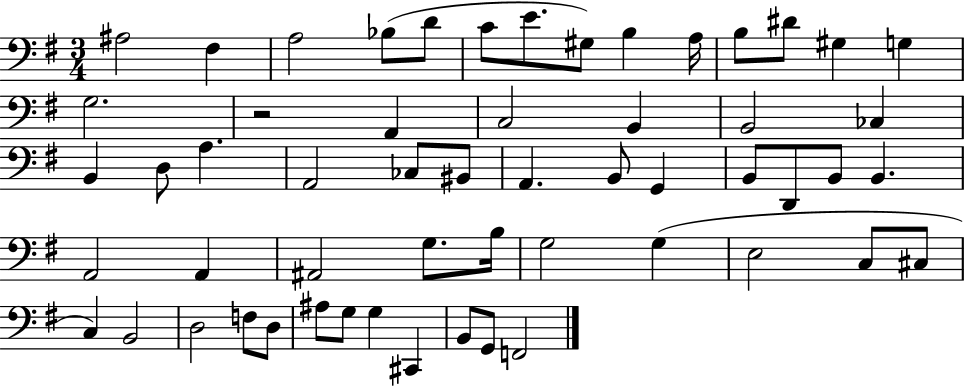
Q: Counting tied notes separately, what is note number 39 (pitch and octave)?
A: G3